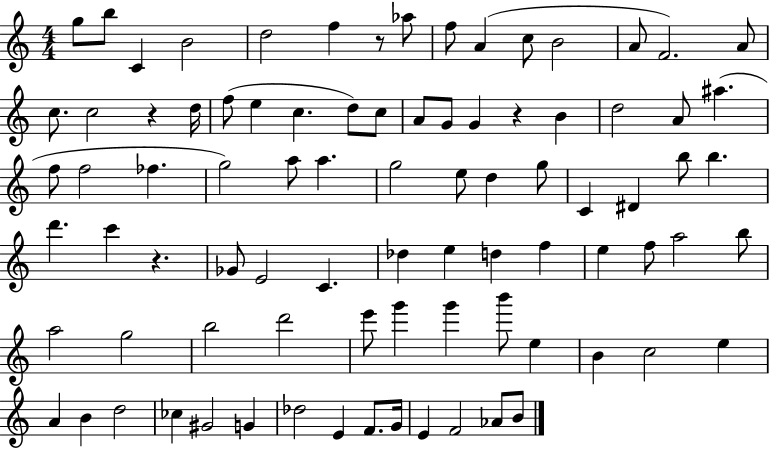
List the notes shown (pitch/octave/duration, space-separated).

G5/e B5/e C4/q B4/h D5/h F5/q R/e Ab5/e F5/e A4/q C5/e B4/h A4/e F4/h. A4/e C5/e. C5/h R/q D5/s F5/e E5/q C5/q. D5/e C5/e A4/e G4/e G4/q R/q B4/q D5/h A4/e A#5/q. F5/e F5/h Fb5/q. G5/h A5/e A5/q. G5/h E5/e D5/q G5/e C4/q D#4/q B5/e B5/q. D6/q. C6/q R/q. Gb4/e E4/h C4/q. Db5/q E5/q D5/q F5/q E5/q F5/e A5/h B5/e A5/h G5/h B5/h D6/h E6/e G6/q G6/q B6/e E5/q B4/q C5/h E5/q A4/q B4/q D5/h Cb5/q G#4/h G4/q Db5/h E4/q F4/e. G4/s E4/q F4/h Ab4/e B4/e